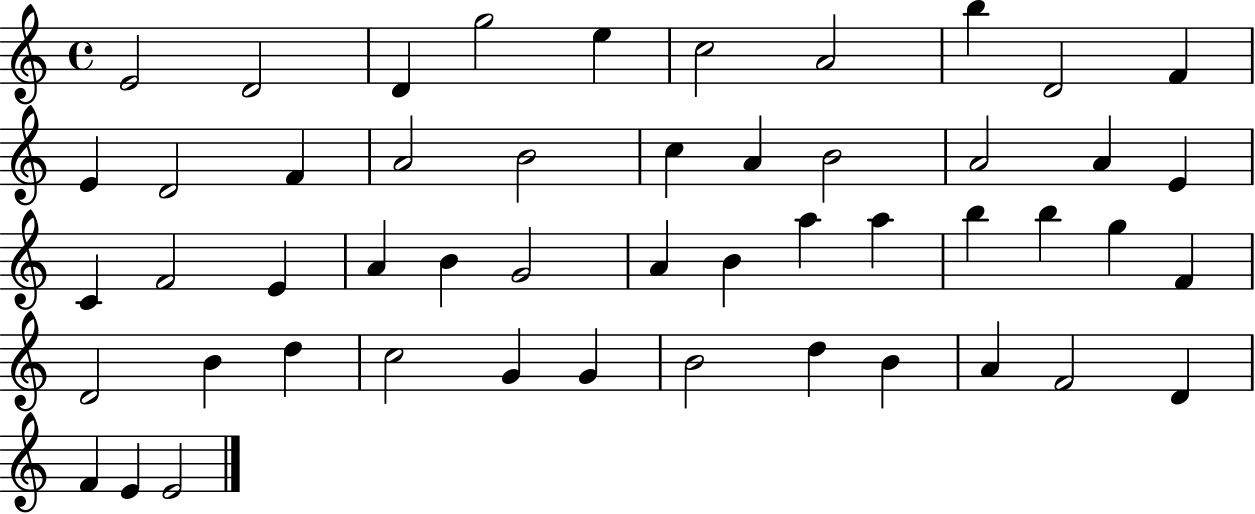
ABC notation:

X:1
T:
M:C
L:1/8
K:C
E4 D4 | D2 g4 e2 | c4 A4 | b2 D4 F2 |
E2 D4 F2 | A4 B4 | c2 A2 B4 | A4 A2 E2 |
C2 F4 E2 | A2 B2 G4 | A2 B2 a2 a2 | b2 b2 g2 F2 |
D4 B2 d2 | c4 G2 G2 | B4 d2 B2 | A2 F4 D2 |
F2 E2 E4 |]